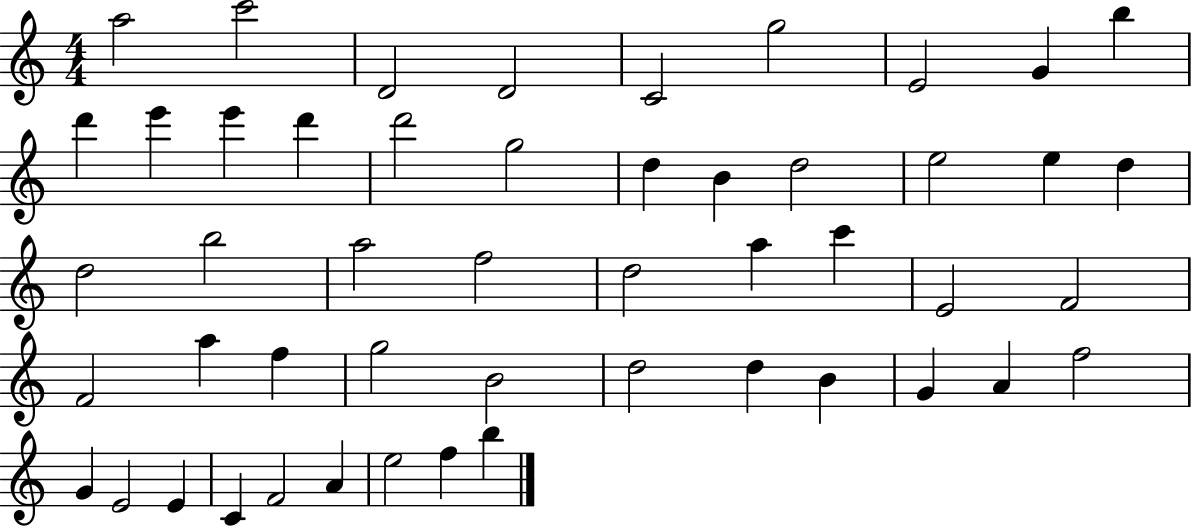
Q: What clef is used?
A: treble